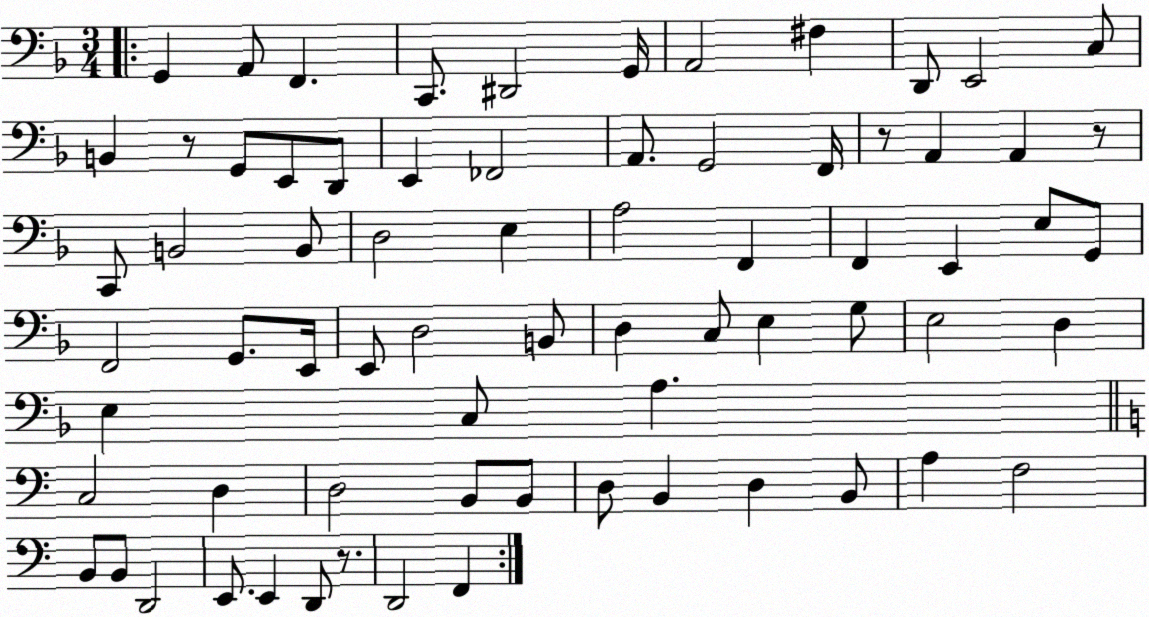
X:1
T:
M:3/4
L:1/8
K:F clef=bass
|: G,,2 A,, F,,3 | C,,3/2 ^D,,4 G,,/2 | A,,4 ^F,2 | D,, E,,4 C, |
=B,,2 z G,, E,, D,, | E,,2 _F,,4 | A,,3/2 G,,4 F,,/2 | z A,,2 A,,2 z |
C,, =B,,4 =B,, | D,4 E,2 | A,4 F,,2 | F,,2 E,,2 E, G,, |
F,,4 G,,3/2 E,,/2 | E,, D,4 =B,, | D,2 C, E,2 G, | E,4 D,2 |
E,2 C, A,3 ||
K:C clef=bass
C,4 D,2 | D,4 B,, B,, | D, B,,2 D,2 B,, | A,2 F,4 |
B,, B,, D,,4 | E,,3/2 E,,2 D,, z3/2 | D,,4 F,,2 :|